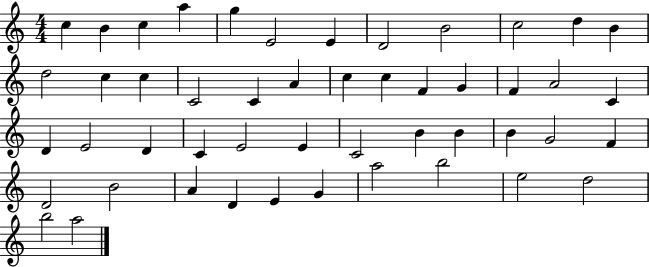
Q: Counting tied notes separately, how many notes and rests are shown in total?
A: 49